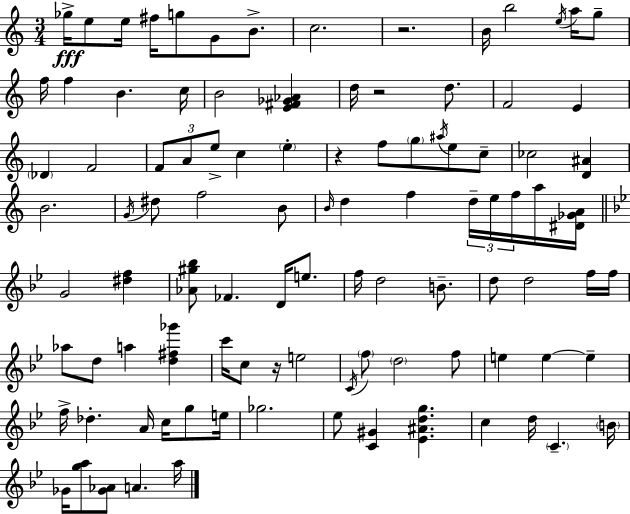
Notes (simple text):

Gb5/s E5/e E5/s F#5/s G5/e G4/e B4/e. C5/h. R/h. B4/s B5/h {E5/s} A5/s G5/e F5/s F5/q B4/q. C5/s B4/h [E4,F#4,Gb4,Ab4]/q D5/s R/h D5/e. F4/h E4/q Db4/q F4/h 3(F4/e A4/e E5/e) C5/q E5/q R/q F5/e G5/e {A#5/s} E5/e C5/e Cb5/h [D4,A#4]/q B4/h. {G4/s} D#5/e F5/h B4/e {B4/s} D5/q F5/q 3(D5/s E5/s F5/s) A5/s [D#4,Gb4,A4]/s G4/h [D#5,F5]/q [Ab4,G#5,Bb5]/e Fb4/q. D4/s E5/e. F5/s D5/h B4/e. D5/e D5/h F5/s F5/s Ab5/e D5/e A5/q [D5,F#5,Gb6]/q C6/s C5/e R/s E5/h {C4/s} F5/e D5/h F5/e E5/q E5/q E5/q F5/s Db5/q. A4/s C5/s G5/e E5/s Gb5/h. Eb5/e [C4,G#4]/q [Eb4,A#4,D5,G5]/q. C5/q D5/s C4/q. B4/s Gb4/s [G5,A5]/e [Gb4,Ab4]/e A4/q. A5/s